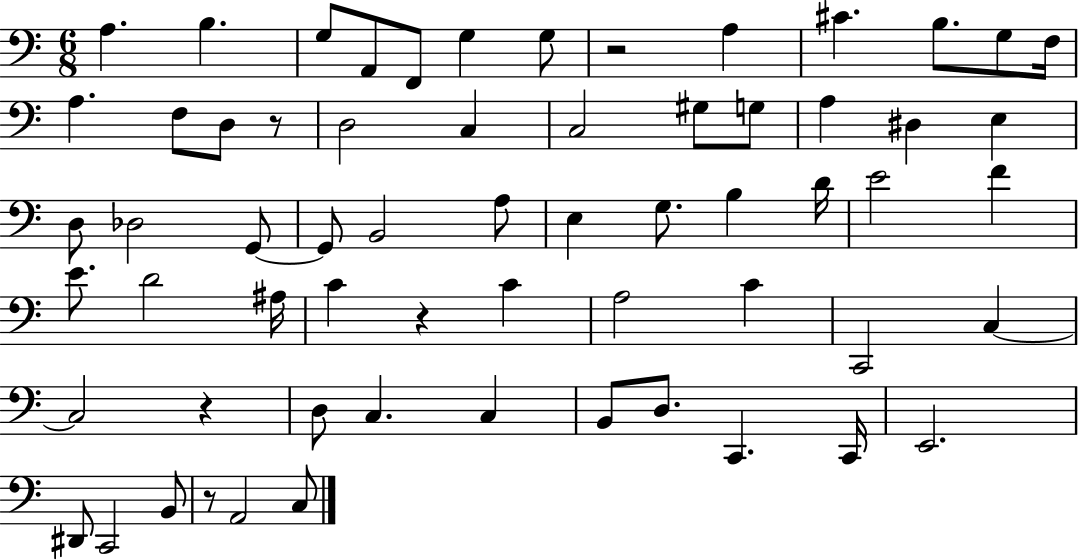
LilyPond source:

{
  \clef bass
  \numericTimeSignature
  \time 6/8
  \key c \major
  a4. b4. | g8 a,8 f,8 g4 g8 | r2 a4 | cis'4. b8. g8 f16 | \break a4. f8 d8 r8 | d2 c4 | c2 gis8 g8 | a4 dis4 e4 | \break d8 des2 g,8~ | g,8 b,2 a8 | e4 g8. b4 d'16 | e'2 f'4 | \break e'8. d'2 ais16 | c'4 r4 c'4 | a2 c'4 | c,2 c4~ | \break c2 r4 | d8 c4. c4 | b,8 d8. c,4. c,16 | e,2. | \break dis,8 c,2 b,8 | r8 a,2 c8 | \bar "|."
}